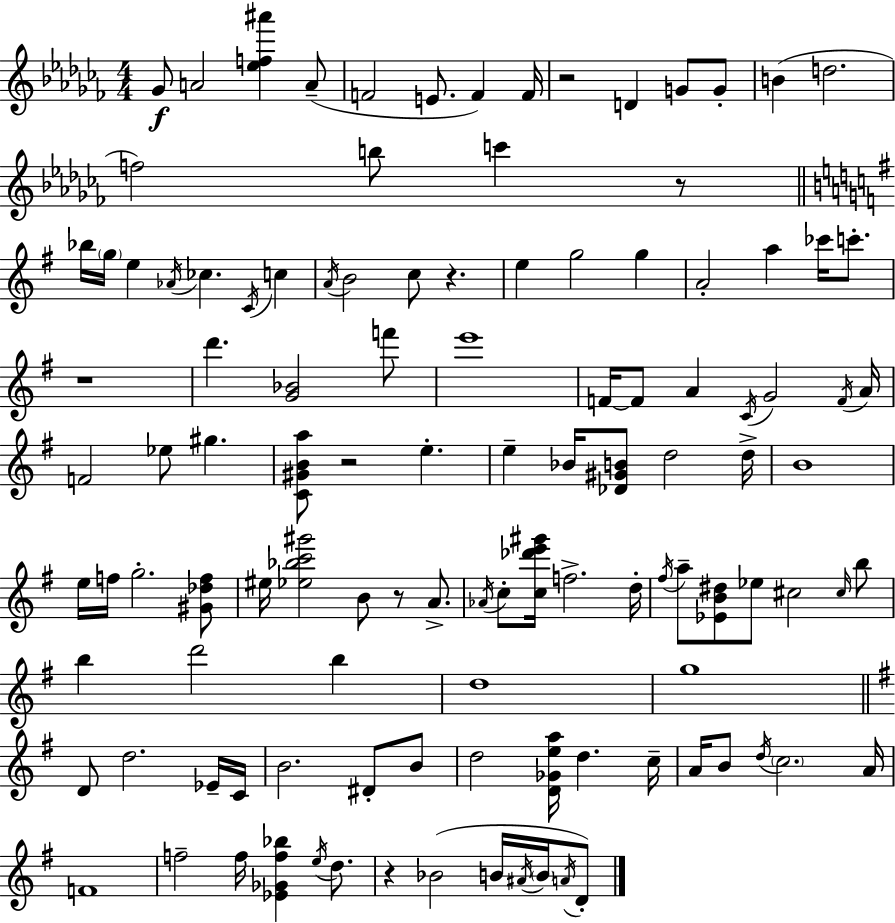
Gb4/e A4/h [Eb5,F5,A#6]/q A4/e F4/h E4/e. F4/q F4/s R/h D4/q G4/e G4/e B4/q D5/h. F5/h B5/e C6/q R/e Bb5/s G5/s E5/q {Ab4/s} Cb5/q. {C4/s} C5/q {A4/s} B4/h C5/e R/q. E5/q G5/h G5/q A4/h A5/q Cb6/s C6/e. R/w D6/q. [G4,Bb4]/h F6/e E6/w F4/s F4/e A4/q {C4/s} G4/h {F4/s} A4/s F4/h Eb5/e G#5/q. [C4,G#4,B4,A5]/e R/h E5/q. E5/q Bb4/s [Db4,G#4,B4]/e D5/h D5/s B4/w E5/s F5/s G5/h. [G#4,Db5,F5]/e E#5/s [Eb5,Bb5,C6,G#6]/h B4/e R/e A4/e. {Ab4/s} C5/e [C5,Db6,E6,G#6]/s F5/h. D5/s {F#5/s} A5/e [Eb4,B4,D#5]/e Eb5/e C#5/h {C#5/s} B5/e B5/q D6/h B5/q D5/w G5/w D4/e D5/h. Eb4/s C4/s B4/h. D#4/e B4/e D5/h [D4,Gb4,E5,A5]/s D5/q. C5/s A4/s B4/e {D5/s} C5/h. A4/s F4/w F5/h F5/s [Eb4,Gb4,F5,Bb5]/q {E5/s} D5/e. R/q Bb4/h B4/s {A#4/s} B4/s {A4/s} D4/e